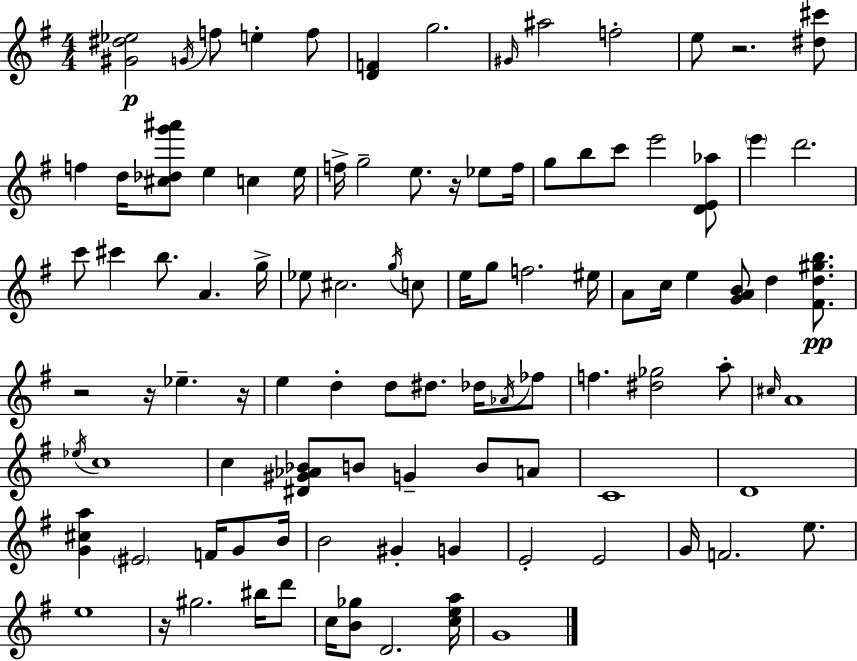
[G#4,D#5,Eb5]/h {G4/s} F5/e E5/q F5/e [D4,F4]/q G5/h. {G#4/s} A#5/h F5/h E5/e R/h. [D#5,C#6]/e F5/q D5/s [C#5,Db5,G6,A#6]/e E5/q C5/q E5/s F5/s G5/h E5/e. R/s Eb5/e F5/s G5/e B5/e C6/e E6/h [D4,E4,Ab5]/e E6/q D6/h. C6/e C#6/q B5/e. A4/q. G5/s Eb5/e C#5/h. {G5/s} C5/e E5/s G5/e F5/h. E#5/s A4/e C5/s E5/q [G4,A4,B4]/e D5/q [F#4,D5,G#5,B5]/e. R/h R/s Eb5/q. R/s E5/q D5/q D5/e D#5/e. Db5/s {Ab4/s} Fb5/e F5/q. [D#5,Gb5]/h A5/e {C#5/s} A4/w {Eb5/s} C5/w C5/q [D#4,G#4,Ab4,Bb4]/e B4/e G4/q B4/e A4/e C4/w D4/w [G4,C#5,A5]/q E#4/h F4/s G4/e B4/s B4/h G#4/q G4/q E4/h E4/h G4/s F4/h. E5/e. E5/w R/s G#5/h. B#5/s D6/e C5/s [B4,Gb5]/e D4/h. [C5,E5,A5]/s G4/w